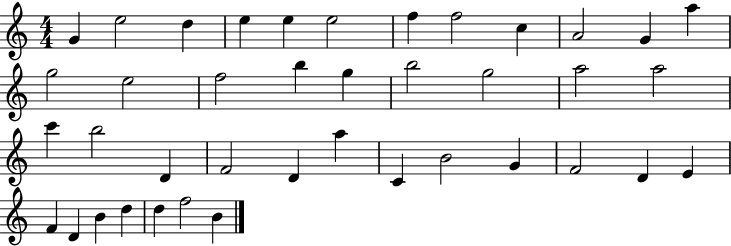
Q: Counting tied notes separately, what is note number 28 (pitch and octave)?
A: C4